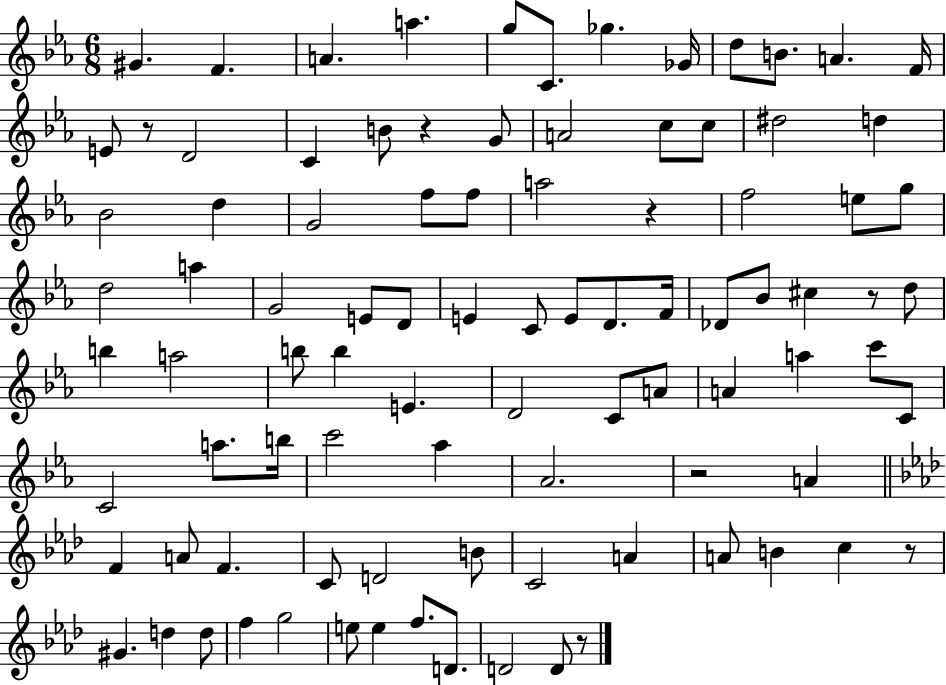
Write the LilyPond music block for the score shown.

{
  \clef treble
  \numericTimeSignature
  \time 6/8
  \key ees \major
  gis'4. f'4. | a'4. a''4. | g''8 c'8. ges''4. ges'16 | d''8 b'8. a'4. f'16 | \break e'8 r8 d'2 | c'4 b'8 r4 g'8 | a'2 c''8 c''8 | dis''2 d''4 | \break bes'2 d''4 | g'2 f''8 f''8 | a''2 r4 | f''2 e''8 g''8 | \break d''2 a''4 | g'2 e'8 d'8 | e'4 c'8 e'8 d'8. f'16 | des'8 bes'8 cis''4 r8 d''8 | \break b''4 a''2 | b''8 b''4 e'4. | d'2 c'8 a'8 | a'4 a''4 c'''8 c'8 | \break c'2 a''8. b''16 | c'''2 aes''4 | aes'2. | r2 a'4 | \break \bar "||" \break \key aes \major f'4 a'8 f'4. | c'8 d'2 b'8 | c'2 a'4 | a'8 b'4 c''4 r8 | \break gis'4. d''4 d''8 | f''4 g''2 | e''8 e''4 f''8. d'8. | d'2 d'8 r8 | \break \bar "|."
}